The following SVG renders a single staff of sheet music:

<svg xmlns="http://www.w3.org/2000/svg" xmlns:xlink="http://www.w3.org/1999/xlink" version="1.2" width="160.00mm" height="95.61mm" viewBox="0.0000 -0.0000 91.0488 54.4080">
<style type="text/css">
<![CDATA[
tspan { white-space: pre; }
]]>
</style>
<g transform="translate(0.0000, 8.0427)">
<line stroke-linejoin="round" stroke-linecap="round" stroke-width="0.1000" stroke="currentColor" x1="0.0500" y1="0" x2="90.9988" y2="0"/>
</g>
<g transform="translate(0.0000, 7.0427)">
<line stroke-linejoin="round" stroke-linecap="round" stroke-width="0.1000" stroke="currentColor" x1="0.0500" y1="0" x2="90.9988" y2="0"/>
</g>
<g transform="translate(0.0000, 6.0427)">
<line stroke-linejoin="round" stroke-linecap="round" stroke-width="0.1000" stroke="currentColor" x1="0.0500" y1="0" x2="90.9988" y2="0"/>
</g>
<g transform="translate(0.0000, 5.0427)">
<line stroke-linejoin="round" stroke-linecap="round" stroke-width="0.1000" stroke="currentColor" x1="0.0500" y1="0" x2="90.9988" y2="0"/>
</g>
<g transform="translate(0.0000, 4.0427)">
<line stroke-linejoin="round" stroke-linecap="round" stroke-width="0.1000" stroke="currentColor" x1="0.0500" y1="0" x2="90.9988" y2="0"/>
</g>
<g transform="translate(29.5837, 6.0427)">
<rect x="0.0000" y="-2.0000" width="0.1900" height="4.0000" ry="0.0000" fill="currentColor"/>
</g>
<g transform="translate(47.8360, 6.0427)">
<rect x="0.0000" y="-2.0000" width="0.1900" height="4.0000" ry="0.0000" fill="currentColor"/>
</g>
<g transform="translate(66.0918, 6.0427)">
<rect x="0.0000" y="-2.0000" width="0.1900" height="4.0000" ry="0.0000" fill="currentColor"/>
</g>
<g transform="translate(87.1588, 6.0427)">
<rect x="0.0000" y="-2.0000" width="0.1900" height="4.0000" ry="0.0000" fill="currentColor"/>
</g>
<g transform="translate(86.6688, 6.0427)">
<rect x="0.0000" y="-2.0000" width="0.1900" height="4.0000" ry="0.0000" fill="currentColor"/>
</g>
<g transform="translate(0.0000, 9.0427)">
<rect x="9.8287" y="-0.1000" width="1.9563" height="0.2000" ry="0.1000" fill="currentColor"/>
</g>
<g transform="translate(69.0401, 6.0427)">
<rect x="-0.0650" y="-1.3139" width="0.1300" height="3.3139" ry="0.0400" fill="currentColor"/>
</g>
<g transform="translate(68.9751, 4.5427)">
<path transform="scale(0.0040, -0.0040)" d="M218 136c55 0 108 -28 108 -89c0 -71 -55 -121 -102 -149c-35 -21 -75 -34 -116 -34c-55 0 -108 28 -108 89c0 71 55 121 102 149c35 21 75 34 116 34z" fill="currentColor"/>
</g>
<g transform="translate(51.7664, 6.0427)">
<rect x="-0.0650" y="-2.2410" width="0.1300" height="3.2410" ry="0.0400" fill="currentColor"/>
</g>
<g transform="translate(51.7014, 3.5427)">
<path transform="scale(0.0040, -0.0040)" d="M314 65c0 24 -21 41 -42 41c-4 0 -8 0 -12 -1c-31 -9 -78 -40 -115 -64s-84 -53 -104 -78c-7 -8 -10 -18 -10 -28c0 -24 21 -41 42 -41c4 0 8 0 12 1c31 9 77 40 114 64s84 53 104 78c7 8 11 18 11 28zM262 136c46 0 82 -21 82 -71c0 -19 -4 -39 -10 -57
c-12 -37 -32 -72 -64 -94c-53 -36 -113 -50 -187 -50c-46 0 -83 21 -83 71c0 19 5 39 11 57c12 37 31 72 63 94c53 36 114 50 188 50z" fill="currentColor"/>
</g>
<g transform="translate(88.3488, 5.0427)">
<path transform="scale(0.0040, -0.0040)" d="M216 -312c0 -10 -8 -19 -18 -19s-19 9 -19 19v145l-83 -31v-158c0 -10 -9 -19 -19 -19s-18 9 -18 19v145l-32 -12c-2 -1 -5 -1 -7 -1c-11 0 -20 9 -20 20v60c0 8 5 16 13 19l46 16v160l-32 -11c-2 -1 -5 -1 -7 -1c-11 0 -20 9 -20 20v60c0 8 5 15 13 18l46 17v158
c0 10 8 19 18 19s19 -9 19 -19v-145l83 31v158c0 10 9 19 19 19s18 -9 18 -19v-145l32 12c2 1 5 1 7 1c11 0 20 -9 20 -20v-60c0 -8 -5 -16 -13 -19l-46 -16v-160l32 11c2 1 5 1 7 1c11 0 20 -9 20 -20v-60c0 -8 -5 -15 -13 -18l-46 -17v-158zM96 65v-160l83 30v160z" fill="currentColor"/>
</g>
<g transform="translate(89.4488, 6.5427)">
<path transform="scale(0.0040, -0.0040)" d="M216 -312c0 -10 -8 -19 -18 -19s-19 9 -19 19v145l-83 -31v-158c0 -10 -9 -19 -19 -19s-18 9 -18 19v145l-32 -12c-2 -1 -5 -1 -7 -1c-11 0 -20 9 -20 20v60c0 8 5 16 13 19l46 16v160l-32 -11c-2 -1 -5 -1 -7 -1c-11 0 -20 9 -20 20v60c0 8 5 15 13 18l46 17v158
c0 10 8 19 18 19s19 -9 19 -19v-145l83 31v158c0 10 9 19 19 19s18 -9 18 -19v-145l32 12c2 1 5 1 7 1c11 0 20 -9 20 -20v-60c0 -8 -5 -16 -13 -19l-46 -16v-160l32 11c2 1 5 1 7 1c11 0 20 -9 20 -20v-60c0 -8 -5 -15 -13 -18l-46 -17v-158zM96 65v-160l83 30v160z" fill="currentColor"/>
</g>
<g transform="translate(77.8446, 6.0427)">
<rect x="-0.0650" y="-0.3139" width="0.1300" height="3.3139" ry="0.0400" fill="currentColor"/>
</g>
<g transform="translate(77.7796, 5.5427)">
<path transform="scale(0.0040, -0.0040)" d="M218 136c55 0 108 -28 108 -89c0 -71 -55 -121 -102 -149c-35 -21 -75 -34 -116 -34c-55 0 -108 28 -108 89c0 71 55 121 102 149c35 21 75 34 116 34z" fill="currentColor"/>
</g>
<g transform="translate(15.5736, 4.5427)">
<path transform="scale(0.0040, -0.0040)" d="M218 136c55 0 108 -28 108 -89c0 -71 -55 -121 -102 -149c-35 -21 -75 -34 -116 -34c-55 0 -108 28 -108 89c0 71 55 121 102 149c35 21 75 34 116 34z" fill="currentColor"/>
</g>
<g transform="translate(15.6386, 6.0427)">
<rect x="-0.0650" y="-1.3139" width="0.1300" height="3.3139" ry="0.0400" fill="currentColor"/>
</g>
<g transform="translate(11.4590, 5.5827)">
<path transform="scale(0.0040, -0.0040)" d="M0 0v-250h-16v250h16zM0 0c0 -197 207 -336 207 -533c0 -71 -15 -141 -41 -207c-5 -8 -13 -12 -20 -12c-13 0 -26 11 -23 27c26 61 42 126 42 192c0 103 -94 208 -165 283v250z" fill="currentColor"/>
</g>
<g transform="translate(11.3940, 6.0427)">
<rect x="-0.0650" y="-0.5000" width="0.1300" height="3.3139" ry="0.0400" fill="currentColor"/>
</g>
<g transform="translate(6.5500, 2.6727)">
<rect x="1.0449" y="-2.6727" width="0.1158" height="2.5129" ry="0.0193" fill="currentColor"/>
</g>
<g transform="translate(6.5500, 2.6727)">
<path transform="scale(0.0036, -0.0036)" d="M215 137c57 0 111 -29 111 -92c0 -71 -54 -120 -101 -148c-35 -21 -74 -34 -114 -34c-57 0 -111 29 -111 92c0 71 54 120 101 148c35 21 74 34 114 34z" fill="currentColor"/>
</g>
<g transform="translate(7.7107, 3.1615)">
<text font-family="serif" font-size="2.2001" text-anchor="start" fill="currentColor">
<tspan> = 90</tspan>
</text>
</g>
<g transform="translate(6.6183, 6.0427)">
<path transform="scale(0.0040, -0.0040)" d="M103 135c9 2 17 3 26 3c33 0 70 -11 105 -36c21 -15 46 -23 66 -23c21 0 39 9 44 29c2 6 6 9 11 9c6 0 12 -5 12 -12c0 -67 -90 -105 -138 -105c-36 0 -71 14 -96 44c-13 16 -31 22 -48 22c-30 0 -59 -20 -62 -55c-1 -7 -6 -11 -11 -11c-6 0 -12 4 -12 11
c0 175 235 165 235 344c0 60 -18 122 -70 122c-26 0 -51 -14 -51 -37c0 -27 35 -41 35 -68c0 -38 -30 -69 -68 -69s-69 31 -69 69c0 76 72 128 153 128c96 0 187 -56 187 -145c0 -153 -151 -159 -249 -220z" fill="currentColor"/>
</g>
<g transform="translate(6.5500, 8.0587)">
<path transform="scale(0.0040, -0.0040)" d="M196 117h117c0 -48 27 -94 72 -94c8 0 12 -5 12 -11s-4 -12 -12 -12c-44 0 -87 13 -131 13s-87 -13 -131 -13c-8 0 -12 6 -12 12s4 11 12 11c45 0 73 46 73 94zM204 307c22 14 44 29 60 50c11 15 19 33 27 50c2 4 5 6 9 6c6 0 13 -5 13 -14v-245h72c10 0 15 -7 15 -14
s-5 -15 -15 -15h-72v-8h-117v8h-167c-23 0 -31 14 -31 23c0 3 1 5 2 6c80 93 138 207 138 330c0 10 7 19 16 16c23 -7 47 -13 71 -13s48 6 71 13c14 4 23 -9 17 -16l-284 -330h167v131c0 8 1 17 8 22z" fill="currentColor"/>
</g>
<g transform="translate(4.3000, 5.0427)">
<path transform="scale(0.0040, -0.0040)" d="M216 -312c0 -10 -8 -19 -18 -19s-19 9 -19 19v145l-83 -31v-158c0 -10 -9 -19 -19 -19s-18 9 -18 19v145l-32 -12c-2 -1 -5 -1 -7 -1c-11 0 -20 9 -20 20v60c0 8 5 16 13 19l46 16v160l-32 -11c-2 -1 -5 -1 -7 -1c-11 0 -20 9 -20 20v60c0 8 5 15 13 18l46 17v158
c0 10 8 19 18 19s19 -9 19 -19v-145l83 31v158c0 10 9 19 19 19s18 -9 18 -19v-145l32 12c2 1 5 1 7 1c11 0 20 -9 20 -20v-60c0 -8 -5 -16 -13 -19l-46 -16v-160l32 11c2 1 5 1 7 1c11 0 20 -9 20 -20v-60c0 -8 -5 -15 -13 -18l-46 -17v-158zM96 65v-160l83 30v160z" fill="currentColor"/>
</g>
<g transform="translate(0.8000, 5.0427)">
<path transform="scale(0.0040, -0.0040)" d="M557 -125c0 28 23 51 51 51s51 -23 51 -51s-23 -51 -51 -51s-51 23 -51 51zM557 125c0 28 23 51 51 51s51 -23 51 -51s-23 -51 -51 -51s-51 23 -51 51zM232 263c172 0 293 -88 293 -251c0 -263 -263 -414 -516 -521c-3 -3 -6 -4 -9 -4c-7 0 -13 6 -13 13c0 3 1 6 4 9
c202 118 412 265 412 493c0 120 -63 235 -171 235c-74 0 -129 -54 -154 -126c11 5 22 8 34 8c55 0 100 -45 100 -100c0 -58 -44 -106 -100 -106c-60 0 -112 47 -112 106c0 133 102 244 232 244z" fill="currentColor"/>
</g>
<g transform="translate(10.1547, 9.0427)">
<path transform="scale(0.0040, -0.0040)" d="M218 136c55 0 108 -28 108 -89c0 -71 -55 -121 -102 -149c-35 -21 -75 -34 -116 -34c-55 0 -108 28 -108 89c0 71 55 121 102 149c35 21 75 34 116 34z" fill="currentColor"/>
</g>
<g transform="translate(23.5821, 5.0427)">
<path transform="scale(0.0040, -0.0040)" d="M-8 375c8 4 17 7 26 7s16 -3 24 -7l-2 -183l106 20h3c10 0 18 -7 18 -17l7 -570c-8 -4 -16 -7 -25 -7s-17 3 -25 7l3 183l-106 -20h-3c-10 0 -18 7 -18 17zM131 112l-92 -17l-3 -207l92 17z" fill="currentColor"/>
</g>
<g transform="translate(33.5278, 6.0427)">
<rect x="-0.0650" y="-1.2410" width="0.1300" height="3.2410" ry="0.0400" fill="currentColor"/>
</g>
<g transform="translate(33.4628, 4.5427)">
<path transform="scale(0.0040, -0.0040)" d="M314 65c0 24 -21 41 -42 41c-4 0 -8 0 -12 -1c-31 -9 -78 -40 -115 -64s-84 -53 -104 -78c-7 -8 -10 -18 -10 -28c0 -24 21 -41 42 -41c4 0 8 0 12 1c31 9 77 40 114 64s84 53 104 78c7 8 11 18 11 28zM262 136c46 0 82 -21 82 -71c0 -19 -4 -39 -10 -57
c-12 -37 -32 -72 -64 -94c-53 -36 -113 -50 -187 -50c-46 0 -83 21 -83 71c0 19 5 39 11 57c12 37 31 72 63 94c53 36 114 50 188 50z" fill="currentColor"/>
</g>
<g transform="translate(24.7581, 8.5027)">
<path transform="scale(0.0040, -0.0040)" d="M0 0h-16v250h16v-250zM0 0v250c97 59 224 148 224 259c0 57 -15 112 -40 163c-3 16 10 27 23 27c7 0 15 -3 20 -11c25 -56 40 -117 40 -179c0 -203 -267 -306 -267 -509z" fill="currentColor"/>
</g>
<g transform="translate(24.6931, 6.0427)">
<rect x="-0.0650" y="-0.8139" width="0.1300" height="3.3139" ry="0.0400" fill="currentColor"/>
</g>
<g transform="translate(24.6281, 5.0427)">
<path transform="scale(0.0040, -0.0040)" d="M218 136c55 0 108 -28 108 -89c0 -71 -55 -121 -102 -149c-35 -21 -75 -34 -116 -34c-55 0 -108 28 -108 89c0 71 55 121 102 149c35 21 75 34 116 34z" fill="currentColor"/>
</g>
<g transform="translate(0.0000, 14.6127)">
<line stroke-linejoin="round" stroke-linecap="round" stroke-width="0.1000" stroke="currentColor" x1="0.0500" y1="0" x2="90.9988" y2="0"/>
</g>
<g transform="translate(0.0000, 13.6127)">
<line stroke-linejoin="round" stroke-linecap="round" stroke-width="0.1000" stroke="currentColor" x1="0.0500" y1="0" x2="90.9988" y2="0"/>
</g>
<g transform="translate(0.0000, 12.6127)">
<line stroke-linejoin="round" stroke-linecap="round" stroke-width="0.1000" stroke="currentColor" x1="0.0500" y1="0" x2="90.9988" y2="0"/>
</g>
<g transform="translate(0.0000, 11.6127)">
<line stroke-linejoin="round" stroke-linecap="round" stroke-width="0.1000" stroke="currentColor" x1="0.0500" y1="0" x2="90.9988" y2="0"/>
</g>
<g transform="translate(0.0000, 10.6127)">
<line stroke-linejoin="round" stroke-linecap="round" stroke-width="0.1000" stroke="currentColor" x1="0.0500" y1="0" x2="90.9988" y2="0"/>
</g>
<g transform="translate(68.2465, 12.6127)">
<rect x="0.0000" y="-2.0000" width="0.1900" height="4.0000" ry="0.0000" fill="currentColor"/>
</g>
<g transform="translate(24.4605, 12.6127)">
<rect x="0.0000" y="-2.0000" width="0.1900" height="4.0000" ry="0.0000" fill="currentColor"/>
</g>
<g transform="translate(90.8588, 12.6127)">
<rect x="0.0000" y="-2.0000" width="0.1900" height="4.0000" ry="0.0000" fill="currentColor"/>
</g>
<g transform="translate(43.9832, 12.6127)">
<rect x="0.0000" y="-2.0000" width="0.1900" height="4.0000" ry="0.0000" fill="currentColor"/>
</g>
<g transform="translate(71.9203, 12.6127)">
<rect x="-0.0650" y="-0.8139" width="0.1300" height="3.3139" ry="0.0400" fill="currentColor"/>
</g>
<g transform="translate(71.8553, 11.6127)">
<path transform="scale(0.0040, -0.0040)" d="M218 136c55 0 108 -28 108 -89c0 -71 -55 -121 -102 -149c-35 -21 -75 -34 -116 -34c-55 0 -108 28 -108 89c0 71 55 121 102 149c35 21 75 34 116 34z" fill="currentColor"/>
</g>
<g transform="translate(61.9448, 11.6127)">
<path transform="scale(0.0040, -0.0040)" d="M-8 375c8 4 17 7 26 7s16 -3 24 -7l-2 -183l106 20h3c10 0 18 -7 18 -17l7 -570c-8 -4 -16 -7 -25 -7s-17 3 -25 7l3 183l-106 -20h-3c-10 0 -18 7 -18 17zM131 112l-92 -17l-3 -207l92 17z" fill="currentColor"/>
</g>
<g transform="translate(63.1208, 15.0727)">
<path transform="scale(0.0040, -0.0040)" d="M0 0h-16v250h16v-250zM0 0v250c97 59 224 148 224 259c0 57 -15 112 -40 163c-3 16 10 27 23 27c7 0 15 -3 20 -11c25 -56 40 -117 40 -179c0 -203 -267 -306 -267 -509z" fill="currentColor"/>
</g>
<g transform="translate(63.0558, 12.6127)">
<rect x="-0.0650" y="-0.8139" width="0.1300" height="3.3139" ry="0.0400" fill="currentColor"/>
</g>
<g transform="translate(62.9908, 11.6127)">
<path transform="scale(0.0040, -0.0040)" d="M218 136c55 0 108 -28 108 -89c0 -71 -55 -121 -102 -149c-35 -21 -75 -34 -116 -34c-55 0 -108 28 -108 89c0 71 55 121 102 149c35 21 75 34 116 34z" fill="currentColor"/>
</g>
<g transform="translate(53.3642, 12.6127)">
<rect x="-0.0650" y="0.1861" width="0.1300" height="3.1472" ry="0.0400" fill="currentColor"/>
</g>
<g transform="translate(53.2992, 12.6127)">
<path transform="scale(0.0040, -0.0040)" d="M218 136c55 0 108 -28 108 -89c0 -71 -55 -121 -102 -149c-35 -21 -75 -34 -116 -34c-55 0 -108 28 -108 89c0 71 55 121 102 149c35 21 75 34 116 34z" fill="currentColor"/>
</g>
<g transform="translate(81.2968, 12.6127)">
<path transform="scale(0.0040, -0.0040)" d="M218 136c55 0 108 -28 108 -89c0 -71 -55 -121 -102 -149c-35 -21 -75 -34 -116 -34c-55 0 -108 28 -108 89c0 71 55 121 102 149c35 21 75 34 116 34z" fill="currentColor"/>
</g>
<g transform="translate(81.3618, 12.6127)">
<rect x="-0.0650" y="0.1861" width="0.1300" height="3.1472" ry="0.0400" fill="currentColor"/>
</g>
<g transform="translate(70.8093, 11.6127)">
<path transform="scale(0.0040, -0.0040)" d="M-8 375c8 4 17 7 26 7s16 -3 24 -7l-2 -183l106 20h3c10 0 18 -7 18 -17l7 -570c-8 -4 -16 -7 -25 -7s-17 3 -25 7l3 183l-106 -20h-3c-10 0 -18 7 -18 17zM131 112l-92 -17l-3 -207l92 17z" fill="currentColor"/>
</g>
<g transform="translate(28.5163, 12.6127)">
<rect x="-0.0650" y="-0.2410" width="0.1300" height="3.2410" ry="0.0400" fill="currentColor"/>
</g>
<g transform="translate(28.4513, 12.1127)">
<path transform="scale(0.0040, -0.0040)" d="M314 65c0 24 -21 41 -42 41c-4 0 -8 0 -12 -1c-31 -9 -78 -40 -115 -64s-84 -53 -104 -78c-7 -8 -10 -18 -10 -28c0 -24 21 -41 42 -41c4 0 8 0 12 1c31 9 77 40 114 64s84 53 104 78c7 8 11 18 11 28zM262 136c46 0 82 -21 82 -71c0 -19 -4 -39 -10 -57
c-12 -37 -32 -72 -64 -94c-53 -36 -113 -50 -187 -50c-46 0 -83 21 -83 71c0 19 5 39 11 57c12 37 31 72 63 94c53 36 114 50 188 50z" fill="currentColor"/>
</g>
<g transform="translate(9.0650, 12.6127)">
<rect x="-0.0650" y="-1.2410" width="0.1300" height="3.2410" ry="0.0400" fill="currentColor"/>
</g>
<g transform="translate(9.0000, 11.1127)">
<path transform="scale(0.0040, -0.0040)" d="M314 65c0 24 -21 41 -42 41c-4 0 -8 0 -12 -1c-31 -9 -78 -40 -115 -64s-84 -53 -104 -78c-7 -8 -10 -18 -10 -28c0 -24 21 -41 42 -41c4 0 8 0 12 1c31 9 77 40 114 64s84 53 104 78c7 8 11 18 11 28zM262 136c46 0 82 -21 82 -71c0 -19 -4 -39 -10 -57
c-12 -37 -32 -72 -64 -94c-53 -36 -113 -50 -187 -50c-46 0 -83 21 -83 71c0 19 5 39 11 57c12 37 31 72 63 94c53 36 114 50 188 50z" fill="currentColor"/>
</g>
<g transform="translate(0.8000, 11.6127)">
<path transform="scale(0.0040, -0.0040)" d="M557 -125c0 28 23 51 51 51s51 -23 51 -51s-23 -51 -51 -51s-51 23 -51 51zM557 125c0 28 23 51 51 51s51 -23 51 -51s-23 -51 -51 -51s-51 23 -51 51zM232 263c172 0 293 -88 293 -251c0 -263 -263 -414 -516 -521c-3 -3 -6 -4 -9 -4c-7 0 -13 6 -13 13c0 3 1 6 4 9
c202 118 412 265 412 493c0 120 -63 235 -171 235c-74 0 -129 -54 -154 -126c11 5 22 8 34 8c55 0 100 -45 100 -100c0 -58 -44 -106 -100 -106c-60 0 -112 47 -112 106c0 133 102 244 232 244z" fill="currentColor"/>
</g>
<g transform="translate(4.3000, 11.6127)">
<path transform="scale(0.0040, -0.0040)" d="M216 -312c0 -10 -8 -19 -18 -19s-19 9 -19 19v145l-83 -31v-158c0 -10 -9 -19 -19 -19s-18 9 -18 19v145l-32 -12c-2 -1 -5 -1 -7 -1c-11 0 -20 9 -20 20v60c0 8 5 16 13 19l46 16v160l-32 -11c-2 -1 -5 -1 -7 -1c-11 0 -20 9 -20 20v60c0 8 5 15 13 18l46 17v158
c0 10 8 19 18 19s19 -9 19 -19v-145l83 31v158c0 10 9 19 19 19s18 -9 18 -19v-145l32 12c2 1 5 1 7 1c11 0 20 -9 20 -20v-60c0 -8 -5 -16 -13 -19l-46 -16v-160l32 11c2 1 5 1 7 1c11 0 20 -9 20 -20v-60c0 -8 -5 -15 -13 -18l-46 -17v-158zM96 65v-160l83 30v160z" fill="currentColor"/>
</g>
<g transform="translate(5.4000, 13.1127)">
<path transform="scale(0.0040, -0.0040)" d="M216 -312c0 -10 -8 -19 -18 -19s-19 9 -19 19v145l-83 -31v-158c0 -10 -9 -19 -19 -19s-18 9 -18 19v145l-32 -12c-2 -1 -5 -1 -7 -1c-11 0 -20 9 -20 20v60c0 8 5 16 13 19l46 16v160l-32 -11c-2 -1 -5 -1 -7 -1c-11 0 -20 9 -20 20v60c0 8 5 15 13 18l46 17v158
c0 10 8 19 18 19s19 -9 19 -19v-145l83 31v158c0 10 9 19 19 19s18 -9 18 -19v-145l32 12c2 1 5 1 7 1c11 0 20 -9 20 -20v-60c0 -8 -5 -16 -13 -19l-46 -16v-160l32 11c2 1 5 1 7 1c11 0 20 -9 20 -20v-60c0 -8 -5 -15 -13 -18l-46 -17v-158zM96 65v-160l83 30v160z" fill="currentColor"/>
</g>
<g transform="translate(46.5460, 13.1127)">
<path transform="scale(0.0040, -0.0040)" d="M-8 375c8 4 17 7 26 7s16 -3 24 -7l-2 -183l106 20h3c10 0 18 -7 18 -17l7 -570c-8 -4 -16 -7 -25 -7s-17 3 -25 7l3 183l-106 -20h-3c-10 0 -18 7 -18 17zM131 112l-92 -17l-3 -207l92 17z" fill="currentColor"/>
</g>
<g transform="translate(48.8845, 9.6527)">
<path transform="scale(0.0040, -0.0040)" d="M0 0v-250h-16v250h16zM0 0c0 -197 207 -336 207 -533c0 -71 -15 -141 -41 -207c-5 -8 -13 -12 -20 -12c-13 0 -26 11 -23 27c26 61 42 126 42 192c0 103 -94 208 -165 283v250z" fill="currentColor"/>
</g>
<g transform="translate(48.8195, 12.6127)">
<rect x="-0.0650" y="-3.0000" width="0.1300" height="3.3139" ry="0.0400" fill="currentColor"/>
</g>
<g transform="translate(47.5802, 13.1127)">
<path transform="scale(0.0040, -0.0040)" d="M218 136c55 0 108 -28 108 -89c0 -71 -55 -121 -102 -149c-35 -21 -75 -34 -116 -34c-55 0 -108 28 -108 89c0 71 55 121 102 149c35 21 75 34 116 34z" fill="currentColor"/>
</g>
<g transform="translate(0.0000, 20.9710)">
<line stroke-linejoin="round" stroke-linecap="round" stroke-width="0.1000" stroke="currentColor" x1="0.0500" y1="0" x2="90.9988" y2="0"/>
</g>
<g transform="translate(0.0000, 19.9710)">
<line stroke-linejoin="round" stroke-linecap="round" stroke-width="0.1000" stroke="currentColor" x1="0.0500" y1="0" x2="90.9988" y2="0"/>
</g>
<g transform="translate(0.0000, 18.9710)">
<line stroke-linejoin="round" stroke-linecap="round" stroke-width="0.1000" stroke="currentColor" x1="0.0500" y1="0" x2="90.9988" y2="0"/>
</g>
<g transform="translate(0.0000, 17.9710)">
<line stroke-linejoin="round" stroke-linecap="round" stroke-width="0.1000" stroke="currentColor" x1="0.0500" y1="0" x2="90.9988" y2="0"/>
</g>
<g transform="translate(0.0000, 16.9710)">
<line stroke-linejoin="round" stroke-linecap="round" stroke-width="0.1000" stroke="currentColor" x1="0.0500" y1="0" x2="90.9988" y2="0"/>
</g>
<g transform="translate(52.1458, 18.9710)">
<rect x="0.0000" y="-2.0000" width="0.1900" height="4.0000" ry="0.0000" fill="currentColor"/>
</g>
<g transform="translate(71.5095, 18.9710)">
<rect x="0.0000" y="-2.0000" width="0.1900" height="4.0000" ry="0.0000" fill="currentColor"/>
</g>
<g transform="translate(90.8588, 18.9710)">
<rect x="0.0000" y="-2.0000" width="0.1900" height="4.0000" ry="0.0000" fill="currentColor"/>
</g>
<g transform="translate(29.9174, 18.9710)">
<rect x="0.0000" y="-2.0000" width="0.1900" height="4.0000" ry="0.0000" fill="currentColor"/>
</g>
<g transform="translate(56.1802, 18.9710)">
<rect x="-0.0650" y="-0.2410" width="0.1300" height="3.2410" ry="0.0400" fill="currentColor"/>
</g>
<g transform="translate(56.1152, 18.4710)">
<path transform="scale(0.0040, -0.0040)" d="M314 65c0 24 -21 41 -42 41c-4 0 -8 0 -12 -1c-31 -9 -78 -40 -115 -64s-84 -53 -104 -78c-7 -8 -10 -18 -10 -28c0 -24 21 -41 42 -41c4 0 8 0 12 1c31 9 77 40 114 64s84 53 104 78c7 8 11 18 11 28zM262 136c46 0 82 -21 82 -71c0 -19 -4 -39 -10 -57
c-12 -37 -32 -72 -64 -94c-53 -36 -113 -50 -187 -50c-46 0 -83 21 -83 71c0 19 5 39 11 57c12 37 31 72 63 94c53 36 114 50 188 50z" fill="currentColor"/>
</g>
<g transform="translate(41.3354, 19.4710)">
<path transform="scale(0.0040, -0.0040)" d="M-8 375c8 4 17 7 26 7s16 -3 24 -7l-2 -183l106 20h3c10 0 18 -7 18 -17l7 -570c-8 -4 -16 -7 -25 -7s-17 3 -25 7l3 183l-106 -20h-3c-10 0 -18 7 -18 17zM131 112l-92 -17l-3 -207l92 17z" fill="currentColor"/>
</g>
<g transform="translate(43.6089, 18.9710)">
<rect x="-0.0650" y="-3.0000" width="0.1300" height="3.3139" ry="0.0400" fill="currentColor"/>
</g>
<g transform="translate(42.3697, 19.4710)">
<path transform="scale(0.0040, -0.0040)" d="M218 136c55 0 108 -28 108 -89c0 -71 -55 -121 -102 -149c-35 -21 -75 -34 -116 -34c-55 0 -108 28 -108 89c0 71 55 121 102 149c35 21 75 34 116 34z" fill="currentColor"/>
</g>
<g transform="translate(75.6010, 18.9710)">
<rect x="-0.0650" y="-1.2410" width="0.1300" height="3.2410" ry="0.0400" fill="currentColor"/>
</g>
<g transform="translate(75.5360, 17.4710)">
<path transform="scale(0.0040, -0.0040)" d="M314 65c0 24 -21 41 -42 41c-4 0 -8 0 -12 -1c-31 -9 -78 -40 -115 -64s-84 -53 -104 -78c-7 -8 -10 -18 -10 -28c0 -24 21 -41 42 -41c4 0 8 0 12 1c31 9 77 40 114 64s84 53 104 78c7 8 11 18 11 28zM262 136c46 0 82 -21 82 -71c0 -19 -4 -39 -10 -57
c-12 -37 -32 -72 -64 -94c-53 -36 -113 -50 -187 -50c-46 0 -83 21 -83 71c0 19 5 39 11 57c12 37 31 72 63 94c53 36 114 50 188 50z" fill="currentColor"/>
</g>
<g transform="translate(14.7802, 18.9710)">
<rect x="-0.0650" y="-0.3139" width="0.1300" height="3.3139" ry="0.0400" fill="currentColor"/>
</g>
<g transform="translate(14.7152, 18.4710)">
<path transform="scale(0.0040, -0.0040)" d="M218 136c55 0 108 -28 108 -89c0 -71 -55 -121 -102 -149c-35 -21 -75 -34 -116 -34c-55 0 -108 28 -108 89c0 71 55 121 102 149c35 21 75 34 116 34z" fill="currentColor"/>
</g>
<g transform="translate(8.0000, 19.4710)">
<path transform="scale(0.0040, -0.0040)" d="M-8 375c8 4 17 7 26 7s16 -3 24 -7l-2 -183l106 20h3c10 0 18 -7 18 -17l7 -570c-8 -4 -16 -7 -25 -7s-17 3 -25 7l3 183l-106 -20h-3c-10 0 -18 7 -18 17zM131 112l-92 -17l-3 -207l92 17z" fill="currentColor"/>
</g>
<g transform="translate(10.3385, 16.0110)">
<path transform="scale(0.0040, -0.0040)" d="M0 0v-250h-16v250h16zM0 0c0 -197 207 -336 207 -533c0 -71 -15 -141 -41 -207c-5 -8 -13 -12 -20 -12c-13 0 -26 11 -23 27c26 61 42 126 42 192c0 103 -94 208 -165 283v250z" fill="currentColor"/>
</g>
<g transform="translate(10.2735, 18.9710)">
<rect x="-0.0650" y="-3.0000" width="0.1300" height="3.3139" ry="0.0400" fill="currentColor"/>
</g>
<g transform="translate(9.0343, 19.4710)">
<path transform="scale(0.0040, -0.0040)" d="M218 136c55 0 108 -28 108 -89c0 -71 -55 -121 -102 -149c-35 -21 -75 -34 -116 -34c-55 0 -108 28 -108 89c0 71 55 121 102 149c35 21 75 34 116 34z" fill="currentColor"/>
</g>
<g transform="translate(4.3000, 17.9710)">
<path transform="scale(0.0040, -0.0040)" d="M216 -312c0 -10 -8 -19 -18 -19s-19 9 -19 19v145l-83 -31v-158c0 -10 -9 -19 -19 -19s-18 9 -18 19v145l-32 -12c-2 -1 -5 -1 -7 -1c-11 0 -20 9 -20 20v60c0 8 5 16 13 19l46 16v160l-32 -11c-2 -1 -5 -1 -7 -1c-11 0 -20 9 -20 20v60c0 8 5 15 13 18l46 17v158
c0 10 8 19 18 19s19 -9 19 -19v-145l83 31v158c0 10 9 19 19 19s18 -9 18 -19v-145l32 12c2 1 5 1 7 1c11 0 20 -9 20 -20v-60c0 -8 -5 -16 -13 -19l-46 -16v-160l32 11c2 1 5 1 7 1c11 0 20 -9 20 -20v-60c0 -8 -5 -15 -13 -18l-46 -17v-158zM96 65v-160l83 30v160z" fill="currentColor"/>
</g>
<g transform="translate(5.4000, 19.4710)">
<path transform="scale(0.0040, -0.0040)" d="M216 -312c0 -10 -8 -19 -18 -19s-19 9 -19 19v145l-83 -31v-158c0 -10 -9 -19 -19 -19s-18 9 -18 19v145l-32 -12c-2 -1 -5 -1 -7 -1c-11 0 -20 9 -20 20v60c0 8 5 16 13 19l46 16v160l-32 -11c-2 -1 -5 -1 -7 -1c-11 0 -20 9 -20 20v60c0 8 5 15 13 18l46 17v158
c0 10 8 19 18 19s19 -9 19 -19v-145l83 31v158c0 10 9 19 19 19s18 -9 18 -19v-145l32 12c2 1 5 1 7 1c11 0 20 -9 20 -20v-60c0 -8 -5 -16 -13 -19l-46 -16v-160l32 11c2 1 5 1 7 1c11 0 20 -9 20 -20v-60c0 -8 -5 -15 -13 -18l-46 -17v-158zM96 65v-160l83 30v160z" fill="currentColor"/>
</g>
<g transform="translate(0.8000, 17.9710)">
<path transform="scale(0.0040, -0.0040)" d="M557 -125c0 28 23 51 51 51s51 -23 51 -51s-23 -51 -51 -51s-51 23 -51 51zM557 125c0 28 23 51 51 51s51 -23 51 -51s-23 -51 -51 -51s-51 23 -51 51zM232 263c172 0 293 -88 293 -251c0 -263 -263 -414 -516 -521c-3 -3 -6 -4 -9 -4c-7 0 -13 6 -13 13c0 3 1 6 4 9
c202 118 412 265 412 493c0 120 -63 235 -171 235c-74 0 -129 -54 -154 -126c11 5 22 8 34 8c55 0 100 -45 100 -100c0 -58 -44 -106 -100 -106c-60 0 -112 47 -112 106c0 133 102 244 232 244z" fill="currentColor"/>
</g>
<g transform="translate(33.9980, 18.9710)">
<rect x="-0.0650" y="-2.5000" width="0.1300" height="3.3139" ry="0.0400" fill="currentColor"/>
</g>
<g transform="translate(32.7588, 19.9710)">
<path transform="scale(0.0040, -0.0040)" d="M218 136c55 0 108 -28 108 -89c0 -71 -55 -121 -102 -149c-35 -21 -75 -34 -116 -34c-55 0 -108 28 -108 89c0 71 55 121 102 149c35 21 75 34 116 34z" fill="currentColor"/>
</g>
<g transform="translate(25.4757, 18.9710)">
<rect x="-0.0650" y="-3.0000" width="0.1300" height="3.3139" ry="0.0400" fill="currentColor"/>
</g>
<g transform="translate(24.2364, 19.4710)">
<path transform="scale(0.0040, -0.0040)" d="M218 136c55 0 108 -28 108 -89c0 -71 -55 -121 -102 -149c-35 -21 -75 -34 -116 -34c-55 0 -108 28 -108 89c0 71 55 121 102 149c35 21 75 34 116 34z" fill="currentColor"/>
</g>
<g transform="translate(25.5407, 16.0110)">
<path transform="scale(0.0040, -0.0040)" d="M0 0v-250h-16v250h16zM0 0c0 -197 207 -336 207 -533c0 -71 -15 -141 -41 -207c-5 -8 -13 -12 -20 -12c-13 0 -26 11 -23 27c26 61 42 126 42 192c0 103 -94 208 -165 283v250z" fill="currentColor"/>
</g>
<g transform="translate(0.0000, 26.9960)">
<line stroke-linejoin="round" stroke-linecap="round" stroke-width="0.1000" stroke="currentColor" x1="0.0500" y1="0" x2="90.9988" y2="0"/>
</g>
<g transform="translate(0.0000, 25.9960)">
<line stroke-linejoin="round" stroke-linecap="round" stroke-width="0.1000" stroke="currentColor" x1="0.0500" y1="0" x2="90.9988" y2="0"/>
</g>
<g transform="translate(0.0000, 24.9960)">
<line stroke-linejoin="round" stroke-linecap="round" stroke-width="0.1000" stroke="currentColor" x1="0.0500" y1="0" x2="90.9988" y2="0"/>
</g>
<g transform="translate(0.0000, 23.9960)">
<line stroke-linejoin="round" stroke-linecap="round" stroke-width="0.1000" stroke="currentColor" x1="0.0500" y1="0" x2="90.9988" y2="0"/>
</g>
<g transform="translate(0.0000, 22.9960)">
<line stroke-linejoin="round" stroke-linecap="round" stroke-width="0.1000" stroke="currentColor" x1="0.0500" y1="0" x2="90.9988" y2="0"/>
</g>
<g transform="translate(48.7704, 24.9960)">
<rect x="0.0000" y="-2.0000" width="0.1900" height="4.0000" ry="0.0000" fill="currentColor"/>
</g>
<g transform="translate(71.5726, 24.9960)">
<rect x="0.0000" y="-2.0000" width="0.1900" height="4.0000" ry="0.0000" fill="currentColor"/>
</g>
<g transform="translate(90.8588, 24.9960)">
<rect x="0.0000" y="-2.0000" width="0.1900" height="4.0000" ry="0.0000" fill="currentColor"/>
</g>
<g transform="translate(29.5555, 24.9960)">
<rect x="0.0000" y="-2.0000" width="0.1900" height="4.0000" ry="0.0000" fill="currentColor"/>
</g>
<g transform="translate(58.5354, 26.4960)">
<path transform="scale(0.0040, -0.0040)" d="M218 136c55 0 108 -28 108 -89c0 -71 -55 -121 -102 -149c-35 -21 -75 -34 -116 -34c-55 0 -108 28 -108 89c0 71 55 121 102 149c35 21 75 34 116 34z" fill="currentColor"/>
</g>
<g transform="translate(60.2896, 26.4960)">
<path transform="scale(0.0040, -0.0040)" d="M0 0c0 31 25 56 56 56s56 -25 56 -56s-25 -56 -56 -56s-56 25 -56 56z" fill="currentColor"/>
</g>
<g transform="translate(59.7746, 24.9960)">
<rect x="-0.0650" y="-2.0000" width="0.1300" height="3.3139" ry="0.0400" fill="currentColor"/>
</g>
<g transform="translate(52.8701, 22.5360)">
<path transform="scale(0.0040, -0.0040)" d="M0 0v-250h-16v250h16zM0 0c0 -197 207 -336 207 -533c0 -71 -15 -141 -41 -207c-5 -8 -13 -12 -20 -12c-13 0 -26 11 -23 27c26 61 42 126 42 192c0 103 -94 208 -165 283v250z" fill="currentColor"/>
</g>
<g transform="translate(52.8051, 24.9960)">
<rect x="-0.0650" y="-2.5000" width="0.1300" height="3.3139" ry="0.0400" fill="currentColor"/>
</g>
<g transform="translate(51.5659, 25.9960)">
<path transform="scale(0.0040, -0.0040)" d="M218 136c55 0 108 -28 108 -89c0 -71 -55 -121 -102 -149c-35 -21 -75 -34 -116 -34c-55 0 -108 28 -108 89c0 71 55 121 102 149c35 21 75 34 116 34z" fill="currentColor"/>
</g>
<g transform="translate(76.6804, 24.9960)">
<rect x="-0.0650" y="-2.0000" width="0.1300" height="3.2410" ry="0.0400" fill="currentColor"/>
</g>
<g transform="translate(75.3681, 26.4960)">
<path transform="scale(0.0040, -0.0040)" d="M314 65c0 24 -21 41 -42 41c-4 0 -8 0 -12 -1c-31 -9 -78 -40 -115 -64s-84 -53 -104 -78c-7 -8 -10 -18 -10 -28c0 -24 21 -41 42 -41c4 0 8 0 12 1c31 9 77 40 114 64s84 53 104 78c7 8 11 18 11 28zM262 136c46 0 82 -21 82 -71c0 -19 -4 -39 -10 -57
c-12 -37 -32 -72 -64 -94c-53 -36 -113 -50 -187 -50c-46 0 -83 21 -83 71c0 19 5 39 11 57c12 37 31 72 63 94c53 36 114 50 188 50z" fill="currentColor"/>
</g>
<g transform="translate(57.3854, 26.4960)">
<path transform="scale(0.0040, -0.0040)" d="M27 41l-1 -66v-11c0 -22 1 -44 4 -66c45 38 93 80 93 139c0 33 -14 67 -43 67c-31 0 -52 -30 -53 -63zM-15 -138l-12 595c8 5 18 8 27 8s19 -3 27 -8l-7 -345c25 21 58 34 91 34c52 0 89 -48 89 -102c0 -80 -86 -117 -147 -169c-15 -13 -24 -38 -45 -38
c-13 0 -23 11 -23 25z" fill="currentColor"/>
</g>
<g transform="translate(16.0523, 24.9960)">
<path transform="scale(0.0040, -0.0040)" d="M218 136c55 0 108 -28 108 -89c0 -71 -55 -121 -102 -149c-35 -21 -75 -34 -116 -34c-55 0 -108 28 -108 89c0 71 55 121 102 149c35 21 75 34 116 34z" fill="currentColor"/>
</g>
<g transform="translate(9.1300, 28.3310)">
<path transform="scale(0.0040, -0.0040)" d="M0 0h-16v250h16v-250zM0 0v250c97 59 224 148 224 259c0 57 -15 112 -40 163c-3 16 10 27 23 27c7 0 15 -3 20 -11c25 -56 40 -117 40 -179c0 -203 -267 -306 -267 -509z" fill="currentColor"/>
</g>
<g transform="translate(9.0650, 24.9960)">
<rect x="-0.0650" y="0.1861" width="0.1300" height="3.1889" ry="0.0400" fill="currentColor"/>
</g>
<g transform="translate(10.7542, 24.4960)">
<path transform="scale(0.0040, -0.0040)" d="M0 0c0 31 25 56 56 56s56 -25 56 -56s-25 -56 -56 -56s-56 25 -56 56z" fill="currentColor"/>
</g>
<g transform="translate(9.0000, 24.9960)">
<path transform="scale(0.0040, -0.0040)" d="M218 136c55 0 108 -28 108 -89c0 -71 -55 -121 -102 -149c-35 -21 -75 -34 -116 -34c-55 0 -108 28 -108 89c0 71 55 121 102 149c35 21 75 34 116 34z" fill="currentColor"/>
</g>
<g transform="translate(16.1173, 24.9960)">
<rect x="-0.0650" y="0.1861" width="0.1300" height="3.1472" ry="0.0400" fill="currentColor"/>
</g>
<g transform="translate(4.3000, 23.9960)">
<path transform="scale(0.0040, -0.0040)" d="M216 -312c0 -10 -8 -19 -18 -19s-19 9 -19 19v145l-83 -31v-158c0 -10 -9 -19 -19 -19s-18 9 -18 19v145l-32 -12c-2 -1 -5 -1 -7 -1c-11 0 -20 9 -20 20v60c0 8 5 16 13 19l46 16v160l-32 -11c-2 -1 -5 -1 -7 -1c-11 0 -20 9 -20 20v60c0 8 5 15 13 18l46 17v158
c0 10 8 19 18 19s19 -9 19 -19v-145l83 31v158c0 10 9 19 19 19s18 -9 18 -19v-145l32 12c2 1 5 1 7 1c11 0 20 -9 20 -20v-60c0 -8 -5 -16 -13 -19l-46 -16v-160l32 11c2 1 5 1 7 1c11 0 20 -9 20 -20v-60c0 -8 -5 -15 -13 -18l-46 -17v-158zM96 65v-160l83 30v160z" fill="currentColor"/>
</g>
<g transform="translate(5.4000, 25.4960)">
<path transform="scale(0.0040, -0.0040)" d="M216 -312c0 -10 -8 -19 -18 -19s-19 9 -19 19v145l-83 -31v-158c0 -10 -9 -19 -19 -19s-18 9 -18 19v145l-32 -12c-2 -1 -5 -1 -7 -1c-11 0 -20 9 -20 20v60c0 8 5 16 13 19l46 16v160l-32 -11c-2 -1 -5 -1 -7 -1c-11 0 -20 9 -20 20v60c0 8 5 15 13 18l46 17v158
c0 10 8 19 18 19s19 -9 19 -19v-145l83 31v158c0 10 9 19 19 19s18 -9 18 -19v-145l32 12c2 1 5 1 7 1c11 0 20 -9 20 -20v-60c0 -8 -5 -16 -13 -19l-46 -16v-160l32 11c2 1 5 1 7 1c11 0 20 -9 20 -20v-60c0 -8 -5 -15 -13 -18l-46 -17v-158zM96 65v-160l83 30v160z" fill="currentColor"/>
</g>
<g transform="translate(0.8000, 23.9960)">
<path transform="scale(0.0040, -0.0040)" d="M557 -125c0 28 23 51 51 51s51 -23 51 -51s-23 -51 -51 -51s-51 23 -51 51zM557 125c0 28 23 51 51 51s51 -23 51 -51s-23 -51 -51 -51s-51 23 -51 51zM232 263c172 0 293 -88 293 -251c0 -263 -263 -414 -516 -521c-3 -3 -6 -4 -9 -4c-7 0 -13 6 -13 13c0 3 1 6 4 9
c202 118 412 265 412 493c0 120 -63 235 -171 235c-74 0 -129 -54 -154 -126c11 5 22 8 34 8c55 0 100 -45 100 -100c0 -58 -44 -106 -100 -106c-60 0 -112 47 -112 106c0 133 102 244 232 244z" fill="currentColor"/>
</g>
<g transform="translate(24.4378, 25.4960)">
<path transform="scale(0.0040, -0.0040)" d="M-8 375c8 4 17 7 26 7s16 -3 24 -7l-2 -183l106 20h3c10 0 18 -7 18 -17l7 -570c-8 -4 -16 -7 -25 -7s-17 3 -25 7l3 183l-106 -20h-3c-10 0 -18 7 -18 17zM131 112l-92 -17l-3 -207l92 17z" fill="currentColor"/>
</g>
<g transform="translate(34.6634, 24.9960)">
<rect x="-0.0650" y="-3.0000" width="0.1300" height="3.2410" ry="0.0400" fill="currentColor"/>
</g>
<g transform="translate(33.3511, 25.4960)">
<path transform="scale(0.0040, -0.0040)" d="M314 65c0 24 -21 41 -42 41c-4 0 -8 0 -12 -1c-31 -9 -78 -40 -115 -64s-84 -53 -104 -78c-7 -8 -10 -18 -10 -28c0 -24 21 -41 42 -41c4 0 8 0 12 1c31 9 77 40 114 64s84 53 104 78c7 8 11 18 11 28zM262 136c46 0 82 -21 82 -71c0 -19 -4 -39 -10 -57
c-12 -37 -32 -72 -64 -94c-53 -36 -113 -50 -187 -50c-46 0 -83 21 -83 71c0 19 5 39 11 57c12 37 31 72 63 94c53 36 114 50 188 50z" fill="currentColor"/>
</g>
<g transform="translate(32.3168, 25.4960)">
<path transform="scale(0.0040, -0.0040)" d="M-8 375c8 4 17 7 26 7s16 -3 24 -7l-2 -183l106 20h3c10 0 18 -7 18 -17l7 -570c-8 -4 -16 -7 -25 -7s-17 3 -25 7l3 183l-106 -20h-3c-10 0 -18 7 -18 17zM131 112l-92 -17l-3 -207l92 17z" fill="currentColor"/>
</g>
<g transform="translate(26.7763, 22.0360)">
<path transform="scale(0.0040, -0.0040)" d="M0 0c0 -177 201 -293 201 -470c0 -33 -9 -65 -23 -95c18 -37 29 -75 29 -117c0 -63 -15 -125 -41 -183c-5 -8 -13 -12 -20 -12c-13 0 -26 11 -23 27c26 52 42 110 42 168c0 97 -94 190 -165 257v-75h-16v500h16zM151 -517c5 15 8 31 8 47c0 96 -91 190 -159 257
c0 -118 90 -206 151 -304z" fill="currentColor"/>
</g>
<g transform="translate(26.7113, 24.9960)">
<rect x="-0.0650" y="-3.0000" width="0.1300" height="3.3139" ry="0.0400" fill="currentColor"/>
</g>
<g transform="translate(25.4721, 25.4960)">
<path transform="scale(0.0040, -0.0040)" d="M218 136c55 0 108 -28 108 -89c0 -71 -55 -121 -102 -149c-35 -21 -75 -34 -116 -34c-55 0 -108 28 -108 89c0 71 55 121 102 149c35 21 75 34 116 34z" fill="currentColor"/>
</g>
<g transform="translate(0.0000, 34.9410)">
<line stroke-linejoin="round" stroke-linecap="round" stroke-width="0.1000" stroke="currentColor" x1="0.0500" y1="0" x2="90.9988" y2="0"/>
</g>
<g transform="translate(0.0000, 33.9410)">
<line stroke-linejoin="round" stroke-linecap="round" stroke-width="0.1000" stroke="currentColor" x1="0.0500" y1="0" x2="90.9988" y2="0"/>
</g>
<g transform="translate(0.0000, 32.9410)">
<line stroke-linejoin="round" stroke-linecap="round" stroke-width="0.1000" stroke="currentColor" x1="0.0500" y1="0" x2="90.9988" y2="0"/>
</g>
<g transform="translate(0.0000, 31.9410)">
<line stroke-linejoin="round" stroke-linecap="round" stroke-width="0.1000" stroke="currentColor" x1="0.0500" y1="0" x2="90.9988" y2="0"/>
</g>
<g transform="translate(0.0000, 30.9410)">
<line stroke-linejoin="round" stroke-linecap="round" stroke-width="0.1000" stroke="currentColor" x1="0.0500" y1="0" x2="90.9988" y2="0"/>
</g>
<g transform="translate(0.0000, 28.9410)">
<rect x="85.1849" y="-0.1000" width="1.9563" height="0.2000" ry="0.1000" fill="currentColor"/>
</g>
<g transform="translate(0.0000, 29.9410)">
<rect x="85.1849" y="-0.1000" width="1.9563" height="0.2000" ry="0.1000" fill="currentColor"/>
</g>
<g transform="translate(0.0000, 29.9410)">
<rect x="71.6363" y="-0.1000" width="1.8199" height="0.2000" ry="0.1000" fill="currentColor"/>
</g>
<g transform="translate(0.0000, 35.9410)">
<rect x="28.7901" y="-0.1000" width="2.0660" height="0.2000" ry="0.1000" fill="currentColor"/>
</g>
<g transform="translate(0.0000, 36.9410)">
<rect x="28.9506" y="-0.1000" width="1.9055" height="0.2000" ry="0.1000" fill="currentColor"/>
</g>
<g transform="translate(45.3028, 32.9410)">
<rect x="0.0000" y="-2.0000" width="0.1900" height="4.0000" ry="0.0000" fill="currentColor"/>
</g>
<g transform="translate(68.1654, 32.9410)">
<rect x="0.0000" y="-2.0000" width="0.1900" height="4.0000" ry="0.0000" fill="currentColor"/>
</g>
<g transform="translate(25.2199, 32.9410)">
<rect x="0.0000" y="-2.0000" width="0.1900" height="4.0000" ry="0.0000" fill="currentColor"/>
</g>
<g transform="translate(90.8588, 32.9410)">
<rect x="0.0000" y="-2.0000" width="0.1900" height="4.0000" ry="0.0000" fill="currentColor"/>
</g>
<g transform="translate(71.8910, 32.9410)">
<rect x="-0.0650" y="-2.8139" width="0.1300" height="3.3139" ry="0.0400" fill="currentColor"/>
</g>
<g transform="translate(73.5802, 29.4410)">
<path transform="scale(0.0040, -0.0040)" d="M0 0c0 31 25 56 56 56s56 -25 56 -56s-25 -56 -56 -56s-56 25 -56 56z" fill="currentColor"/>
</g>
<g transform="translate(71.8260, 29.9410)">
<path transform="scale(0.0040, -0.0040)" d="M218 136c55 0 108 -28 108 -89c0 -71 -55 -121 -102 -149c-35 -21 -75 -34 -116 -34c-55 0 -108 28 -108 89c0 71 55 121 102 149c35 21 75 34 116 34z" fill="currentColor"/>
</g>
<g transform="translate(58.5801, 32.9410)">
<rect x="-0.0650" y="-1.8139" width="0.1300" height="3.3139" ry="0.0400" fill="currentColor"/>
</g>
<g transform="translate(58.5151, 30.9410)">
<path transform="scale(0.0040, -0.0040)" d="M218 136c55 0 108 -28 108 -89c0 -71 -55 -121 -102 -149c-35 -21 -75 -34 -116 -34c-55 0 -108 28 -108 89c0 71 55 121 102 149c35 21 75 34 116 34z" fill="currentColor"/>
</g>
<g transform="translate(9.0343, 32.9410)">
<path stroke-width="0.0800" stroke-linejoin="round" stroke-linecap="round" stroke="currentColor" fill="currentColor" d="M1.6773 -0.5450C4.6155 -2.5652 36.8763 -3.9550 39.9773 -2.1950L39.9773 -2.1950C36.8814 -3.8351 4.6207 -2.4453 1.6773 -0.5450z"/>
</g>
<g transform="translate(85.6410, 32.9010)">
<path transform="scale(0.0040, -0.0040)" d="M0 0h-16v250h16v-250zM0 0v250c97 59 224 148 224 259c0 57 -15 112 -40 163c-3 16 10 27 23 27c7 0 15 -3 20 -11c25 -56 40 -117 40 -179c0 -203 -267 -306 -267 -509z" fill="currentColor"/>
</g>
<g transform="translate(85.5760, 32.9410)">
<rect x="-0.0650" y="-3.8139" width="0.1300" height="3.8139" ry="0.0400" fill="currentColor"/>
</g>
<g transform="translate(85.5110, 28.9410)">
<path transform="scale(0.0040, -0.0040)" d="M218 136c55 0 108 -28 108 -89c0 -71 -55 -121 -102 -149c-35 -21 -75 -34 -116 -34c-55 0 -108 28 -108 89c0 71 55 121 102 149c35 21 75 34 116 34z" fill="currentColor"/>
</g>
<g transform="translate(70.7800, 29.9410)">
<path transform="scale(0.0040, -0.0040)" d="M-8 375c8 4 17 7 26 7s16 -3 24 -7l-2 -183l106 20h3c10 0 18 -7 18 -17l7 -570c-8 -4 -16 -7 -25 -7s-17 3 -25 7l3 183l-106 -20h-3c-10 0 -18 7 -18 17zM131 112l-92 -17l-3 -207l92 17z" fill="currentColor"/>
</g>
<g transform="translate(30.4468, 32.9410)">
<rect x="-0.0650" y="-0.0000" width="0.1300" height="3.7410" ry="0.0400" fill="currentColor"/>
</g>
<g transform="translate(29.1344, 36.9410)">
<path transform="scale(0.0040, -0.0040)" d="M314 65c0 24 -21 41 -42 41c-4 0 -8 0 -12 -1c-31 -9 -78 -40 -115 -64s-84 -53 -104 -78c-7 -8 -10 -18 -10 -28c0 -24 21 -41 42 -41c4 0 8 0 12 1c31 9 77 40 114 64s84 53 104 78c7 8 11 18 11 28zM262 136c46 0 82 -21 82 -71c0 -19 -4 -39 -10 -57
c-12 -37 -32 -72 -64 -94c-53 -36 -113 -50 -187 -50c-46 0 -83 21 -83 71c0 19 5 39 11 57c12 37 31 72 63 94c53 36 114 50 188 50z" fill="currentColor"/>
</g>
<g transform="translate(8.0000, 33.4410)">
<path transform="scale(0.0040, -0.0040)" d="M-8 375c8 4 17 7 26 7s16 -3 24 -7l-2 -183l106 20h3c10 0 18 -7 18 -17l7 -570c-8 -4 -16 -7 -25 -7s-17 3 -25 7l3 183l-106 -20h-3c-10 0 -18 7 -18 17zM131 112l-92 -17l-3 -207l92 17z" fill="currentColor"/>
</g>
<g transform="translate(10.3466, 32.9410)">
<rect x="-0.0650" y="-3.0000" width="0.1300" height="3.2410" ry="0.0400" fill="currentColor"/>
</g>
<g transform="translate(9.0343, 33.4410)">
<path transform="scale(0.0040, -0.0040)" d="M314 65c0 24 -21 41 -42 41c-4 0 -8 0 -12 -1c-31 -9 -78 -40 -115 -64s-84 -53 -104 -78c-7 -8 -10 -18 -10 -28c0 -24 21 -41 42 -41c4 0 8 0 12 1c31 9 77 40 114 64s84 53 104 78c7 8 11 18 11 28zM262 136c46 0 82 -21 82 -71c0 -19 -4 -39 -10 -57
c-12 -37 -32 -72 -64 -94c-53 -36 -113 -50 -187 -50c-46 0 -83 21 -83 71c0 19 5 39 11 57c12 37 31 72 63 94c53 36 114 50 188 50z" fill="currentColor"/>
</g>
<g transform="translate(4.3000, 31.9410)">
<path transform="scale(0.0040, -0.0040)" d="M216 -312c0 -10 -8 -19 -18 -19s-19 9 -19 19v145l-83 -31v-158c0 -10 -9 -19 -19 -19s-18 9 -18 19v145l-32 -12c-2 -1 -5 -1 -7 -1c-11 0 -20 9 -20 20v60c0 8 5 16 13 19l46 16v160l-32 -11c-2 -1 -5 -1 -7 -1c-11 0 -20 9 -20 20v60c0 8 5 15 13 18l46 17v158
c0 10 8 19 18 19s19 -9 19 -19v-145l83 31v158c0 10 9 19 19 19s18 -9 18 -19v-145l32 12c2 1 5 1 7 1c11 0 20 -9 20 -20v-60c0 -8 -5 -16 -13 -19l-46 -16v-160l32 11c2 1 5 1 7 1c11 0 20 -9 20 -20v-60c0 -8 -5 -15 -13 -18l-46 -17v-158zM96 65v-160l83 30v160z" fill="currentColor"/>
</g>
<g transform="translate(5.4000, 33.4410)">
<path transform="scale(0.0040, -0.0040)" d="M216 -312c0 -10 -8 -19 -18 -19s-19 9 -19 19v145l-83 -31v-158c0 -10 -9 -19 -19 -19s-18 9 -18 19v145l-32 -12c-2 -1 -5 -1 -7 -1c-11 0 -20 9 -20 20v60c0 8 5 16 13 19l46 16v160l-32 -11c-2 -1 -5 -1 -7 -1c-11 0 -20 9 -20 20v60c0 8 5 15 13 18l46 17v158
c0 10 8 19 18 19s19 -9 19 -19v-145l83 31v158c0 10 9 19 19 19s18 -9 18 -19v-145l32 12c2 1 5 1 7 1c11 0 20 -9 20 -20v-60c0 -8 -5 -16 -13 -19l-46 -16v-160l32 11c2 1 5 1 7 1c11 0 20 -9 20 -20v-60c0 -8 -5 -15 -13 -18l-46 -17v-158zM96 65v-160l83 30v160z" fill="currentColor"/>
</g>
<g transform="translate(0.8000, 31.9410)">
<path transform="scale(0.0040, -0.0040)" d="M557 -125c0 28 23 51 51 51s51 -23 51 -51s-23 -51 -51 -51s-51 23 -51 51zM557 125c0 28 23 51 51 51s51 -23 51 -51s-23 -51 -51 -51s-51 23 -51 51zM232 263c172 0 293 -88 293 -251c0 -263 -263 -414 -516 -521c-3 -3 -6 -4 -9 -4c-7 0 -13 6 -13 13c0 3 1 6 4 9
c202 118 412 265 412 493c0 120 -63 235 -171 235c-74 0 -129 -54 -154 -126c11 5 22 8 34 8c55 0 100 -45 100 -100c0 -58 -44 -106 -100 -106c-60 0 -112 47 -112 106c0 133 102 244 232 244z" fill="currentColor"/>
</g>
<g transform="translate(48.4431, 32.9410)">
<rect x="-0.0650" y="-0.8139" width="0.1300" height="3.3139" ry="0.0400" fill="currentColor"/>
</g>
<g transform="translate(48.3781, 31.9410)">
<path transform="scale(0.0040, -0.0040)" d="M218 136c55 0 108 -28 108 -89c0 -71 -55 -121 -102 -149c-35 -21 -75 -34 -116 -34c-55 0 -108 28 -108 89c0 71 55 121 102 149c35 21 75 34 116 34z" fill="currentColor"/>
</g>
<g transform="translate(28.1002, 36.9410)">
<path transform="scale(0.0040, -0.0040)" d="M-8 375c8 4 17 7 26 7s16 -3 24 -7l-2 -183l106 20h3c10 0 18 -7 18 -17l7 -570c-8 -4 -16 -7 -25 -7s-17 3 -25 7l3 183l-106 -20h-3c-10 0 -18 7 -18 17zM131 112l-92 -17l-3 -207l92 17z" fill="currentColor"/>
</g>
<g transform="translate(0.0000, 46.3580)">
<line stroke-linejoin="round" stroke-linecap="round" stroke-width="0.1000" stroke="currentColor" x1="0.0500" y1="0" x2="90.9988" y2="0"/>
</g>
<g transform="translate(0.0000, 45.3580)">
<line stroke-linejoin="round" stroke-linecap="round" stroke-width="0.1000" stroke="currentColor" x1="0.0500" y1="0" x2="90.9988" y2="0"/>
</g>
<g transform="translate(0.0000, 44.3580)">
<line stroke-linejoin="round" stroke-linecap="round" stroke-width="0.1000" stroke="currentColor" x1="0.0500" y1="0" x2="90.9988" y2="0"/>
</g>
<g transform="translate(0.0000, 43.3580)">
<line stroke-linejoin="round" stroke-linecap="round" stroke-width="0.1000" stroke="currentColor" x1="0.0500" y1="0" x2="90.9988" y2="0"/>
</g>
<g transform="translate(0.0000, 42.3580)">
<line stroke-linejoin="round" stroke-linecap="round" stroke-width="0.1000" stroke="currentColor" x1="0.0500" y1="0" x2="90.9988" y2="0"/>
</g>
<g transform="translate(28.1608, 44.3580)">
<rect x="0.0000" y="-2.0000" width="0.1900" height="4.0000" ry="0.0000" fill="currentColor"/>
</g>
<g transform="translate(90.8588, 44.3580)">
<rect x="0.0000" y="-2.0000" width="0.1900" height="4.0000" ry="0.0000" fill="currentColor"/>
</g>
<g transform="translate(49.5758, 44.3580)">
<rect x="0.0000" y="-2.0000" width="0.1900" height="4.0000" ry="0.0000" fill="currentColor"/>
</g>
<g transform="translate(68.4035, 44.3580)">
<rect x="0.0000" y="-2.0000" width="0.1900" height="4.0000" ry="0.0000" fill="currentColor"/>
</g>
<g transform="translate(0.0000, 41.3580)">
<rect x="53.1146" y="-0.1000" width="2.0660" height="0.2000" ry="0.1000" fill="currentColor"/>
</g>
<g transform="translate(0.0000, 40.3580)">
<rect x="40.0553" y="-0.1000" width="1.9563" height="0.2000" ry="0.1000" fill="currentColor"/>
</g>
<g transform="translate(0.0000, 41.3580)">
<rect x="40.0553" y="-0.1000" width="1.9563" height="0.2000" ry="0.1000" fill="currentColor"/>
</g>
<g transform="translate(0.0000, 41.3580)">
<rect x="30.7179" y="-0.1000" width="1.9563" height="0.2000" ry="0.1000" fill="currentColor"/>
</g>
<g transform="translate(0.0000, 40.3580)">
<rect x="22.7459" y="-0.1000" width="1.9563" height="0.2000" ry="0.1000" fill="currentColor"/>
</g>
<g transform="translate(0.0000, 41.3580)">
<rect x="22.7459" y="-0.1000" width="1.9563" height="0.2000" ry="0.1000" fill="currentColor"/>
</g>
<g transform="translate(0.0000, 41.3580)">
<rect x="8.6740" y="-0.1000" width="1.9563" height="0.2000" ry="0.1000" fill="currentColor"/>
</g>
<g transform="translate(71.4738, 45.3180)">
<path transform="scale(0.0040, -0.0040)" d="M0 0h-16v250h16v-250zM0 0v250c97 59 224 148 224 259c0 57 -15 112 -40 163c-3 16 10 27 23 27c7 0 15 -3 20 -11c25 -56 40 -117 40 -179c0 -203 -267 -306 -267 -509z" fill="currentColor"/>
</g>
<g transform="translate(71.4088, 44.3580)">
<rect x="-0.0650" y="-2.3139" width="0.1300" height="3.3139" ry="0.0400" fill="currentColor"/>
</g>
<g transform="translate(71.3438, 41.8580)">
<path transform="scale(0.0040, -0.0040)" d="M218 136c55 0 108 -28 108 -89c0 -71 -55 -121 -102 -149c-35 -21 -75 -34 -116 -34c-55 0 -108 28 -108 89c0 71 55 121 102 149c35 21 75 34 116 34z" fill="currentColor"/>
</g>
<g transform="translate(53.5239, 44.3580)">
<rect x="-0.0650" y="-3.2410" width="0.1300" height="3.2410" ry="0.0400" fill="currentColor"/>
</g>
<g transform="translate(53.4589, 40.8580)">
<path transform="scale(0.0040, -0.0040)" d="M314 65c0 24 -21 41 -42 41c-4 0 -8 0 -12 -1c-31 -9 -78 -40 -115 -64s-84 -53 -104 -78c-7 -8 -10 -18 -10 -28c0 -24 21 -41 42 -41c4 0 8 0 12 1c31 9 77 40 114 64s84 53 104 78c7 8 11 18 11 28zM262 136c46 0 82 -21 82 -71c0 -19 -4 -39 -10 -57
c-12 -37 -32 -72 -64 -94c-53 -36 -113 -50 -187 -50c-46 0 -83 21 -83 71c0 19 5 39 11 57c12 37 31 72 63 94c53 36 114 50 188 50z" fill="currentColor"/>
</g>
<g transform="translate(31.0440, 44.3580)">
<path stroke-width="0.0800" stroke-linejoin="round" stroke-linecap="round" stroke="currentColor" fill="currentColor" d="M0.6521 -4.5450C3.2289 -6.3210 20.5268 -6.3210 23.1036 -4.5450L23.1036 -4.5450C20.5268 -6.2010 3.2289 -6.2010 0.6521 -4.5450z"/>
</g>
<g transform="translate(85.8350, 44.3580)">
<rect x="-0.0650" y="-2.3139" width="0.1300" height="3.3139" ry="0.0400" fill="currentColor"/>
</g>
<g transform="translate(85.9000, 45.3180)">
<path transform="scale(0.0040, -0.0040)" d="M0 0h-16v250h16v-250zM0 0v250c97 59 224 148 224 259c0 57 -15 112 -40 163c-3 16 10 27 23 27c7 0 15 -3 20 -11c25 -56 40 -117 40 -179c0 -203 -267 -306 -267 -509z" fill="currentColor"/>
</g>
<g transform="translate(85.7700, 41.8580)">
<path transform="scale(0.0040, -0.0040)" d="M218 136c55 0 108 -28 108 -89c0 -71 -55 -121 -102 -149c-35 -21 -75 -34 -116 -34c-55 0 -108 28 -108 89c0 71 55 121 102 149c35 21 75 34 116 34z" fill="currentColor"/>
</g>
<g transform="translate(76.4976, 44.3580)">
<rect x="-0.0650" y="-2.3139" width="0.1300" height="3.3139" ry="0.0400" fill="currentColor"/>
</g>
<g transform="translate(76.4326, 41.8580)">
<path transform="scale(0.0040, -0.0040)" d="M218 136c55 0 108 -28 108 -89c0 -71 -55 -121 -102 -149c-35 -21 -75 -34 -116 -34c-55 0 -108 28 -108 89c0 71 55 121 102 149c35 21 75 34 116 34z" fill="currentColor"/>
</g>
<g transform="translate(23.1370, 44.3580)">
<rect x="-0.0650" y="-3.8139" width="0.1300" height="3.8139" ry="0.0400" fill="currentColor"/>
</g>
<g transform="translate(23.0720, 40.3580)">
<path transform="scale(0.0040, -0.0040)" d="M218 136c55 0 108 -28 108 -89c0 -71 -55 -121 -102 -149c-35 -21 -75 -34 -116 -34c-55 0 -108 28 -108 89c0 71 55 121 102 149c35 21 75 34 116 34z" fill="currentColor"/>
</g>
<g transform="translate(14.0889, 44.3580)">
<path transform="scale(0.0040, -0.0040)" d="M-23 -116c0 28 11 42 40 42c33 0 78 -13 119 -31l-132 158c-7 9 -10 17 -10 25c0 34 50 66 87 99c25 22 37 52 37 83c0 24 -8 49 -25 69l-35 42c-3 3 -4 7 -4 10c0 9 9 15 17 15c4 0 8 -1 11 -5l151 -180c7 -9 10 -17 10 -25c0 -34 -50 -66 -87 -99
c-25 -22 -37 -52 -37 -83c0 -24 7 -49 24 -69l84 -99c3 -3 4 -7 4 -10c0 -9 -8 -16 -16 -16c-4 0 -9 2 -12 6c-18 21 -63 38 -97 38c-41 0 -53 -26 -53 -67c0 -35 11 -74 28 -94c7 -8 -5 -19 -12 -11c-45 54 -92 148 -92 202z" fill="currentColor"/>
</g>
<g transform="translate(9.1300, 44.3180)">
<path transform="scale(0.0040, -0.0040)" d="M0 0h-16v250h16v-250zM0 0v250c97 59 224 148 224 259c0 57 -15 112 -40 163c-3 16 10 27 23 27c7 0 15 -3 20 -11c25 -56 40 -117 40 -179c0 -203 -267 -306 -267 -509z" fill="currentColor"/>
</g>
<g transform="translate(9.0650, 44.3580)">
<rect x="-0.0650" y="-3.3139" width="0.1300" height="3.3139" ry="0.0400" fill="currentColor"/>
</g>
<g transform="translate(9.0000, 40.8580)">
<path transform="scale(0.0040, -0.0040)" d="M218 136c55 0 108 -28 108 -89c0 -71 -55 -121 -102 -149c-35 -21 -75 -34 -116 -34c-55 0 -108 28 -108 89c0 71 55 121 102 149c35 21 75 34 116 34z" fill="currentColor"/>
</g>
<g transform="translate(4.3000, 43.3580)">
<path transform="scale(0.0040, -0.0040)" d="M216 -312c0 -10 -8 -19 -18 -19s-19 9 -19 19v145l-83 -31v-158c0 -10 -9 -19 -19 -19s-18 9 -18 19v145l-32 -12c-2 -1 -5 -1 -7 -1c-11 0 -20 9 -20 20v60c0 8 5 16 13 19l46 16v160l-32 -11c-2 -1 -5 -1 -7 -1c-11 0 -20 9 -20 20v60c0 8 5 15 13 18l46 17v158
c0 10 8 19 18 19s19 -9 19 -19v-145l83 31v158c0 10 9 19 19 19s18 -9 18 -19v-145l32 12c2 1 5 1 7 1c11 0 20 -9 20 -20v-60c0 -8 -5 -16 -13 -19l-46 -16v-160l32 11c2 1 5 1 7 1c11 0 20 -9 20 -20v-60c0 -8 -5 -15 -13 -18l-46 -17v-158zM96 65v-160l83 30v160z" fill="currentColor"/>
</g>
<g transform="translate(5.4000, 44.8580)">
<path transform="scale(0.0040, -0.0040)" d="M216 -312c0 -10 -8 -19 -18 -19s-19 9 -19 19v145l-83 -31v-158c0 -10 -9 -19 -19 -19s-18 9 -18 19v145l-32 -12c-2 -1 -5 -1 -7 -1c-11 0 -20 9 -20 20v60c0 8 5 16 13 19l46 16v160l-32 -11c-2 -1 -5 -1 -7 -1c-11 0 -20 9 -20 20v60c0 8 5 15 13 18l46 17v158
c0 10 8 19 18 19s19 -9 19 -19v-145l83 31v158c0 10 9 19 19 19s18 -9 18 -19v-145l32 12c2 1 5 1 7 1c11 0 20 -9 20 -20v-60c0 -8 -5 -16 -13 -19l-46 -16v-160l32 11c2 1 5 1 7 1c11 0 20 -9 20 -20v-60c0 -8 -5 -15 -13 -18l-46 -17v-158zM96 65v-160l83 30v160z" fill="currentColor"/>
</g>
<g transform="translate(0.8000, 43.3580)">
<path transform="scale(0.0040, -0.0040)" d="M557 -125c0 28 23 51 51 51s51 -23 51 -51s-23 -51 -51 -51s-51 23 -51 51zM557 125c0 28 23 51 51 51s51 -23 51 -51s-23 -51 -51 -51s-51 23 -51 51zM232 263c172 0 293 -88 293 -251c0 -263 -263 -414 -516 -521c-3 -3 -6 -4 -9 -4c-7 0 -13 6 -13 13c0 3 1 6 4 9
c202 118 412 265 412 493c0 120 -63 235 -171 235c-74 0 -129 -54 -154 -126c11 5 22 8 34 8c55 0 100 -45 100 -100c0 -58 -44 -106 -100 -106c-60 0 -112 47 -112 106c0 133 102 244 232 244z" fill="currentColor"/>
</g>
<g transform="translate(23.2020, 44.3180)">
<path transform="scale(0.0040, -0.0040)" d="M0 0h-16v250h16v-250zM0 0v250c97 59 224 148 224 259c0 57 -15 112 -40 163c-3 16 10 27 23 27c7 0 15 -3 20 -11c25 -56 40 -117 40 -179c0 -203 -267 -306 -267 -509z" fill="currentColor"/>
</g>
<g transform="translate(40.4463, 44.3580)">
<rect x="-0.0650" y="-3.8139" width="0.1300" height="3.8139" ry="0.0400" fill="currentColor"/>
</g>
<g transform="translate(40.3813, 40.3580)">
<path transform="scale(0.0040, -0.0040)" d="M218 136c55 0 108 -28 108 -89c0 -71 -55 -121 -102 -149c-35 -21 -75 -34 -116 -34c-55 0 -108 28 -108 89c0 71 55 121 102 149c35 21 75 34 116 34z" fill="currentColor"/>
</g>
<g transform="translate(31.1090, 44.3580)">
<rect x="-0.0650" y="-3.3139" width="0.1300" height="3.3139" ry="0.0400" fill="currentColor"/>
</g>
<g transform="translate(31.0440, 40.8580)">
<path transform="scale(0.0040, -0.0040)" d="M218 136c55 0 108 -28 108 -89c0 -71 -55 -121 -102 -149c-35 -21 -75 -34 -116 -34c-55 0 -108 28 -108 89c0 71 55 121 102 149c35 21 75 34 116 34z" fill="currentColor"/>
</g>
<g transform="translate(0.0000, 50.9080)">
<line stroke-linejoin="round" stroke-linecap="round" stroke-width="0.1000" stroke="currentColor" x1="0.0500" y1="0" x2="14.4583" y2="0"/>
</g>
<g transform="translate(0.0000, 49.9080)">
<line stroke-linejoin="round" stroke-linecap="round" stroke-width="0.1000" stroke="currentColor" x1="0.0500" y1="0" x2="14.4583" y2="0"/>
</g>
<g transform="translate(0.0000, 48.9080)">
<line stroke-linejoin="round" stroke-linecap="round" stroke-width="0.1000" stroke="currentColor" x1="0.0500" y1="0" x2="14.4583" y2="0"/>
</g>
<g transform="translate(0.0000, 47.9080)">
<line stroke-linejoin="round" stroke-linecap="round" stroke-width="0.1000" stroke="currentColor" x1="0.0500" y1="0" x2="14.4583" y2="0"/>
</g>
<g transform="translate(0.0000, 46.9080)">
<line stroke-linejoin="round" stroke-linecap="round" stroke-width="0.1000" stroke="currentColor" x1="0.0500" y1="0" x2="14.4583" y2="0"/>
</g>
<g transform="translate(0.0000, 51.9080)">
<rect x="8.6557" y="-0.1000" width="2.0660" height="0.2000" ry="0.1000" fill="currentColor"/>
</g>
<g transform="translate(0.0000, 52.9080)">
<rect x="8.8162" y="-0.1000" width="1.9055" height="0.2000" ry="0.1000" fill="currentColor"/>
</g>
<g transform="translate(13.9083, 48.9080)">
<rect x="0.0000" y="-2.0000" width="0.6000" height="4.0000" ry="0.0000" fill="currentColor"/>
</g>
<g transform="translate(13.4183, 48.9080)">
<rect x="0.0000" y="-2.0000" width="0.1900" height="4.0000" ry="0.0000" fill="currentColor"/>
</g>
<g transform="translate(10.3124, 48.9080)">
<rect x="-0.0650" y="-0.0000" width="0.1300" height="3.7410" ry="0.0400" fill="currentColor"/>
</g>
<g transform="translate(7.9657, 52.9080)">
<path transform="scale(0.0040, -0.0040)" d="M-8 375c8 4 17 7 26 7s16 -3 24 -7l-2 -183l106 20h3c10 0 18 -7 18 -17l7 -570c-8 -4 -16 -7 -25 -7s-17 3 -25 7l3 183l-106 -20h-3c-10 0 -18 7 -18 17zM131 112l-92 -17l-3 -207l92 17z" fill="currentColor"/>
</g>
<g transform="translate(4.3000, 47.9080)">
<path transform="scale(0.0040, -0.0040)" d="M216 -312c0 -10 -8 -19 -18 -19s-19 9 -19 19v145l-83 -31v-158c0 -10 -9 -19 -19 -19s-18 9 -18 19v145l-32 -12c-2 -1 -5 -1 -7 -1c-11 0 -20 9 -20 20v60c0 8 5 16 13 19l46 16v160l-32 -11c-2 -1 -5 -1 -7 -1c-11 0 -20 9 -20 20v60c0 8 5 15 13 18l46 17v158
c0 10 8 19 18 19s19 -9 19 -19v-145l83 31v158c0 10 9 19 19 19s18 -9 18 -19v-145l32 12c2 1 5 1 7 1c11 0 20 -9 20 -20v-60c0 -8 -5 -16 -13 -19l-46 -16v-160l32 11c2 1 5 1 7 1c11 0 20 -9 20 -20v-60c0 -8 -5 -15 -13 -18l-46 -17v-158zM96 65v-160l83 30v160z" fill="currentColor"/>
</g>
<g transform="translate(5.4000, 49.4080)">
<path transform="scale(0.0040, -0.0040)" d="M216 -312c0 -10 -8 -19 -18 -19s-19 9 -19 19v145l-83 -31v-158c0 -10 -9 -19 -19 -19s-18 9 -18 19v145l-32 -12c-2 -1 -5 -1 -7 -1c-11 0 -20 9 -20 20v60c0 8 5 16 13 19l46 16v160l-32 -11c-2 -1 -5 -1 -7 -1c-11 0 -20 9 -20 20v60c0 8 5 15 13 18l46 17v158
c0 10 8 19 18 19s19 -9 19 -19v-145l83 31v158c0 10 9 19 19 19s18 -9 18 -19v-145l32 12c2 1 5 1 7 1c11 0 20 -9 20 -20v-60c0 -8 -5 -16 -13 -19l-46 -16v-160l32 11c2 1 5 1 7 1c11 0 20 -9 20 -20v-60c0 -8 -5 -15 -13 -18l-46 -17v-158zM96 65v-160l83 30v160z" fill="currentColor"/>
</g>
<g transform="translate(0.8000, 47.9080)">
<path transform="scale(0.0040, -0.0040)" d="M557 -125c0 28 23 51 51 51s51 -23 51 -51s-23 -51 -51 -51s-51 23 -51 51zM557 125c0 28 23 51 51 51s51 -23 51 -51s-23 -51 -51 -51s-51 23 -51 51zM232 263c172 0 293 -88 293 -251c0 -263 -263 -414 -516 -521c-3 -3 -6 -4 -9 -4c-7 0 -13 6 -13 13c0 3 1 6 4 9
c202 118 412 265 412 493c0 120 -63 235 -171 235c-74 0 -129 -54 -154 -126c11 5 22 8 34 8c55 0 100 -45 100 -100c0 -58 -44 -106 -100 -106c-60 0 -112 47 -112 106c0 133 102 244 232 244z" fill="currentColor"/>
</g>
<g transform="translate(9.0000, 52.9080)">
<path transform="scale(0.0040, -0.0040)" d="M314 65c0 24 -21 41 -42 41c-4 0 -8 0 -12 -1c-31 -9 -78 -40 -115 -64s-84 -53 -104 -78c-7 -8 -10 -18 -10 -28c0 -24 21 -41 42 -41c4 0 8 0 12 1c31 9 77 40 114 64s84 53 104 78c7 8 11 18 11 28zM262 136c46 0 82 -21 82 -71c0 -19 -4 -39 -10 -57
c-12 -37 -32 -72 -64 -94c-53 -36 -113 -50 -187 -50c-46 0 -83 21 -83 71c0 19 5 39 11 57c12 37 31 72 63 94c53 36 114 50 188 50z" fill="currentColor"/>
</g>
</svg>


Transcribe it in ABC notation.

X:1
T:
M:2/4
L:1/8
Q:1/4=90
K:G clef=bass
E,, G,2 =F, | G,4 | B,4 | G,2 E,2 ||
K:D clef=bass
G,4 | E,4 | =C, D,2 =F, | =F,2 D,2 |
=C, E,2 =C, | B,,2 =C,2 | E,4 | G,4 |
D,3/2 D,2 =C,/2 | =C,4 | B,, _A,,3 | A,,4 |
(=C,4 | =C,,4 | F,2) A,2 | =C3 E |
D z2 E | (D2 E2 | D4) | B, B,2 B, |
=C,,4 |]